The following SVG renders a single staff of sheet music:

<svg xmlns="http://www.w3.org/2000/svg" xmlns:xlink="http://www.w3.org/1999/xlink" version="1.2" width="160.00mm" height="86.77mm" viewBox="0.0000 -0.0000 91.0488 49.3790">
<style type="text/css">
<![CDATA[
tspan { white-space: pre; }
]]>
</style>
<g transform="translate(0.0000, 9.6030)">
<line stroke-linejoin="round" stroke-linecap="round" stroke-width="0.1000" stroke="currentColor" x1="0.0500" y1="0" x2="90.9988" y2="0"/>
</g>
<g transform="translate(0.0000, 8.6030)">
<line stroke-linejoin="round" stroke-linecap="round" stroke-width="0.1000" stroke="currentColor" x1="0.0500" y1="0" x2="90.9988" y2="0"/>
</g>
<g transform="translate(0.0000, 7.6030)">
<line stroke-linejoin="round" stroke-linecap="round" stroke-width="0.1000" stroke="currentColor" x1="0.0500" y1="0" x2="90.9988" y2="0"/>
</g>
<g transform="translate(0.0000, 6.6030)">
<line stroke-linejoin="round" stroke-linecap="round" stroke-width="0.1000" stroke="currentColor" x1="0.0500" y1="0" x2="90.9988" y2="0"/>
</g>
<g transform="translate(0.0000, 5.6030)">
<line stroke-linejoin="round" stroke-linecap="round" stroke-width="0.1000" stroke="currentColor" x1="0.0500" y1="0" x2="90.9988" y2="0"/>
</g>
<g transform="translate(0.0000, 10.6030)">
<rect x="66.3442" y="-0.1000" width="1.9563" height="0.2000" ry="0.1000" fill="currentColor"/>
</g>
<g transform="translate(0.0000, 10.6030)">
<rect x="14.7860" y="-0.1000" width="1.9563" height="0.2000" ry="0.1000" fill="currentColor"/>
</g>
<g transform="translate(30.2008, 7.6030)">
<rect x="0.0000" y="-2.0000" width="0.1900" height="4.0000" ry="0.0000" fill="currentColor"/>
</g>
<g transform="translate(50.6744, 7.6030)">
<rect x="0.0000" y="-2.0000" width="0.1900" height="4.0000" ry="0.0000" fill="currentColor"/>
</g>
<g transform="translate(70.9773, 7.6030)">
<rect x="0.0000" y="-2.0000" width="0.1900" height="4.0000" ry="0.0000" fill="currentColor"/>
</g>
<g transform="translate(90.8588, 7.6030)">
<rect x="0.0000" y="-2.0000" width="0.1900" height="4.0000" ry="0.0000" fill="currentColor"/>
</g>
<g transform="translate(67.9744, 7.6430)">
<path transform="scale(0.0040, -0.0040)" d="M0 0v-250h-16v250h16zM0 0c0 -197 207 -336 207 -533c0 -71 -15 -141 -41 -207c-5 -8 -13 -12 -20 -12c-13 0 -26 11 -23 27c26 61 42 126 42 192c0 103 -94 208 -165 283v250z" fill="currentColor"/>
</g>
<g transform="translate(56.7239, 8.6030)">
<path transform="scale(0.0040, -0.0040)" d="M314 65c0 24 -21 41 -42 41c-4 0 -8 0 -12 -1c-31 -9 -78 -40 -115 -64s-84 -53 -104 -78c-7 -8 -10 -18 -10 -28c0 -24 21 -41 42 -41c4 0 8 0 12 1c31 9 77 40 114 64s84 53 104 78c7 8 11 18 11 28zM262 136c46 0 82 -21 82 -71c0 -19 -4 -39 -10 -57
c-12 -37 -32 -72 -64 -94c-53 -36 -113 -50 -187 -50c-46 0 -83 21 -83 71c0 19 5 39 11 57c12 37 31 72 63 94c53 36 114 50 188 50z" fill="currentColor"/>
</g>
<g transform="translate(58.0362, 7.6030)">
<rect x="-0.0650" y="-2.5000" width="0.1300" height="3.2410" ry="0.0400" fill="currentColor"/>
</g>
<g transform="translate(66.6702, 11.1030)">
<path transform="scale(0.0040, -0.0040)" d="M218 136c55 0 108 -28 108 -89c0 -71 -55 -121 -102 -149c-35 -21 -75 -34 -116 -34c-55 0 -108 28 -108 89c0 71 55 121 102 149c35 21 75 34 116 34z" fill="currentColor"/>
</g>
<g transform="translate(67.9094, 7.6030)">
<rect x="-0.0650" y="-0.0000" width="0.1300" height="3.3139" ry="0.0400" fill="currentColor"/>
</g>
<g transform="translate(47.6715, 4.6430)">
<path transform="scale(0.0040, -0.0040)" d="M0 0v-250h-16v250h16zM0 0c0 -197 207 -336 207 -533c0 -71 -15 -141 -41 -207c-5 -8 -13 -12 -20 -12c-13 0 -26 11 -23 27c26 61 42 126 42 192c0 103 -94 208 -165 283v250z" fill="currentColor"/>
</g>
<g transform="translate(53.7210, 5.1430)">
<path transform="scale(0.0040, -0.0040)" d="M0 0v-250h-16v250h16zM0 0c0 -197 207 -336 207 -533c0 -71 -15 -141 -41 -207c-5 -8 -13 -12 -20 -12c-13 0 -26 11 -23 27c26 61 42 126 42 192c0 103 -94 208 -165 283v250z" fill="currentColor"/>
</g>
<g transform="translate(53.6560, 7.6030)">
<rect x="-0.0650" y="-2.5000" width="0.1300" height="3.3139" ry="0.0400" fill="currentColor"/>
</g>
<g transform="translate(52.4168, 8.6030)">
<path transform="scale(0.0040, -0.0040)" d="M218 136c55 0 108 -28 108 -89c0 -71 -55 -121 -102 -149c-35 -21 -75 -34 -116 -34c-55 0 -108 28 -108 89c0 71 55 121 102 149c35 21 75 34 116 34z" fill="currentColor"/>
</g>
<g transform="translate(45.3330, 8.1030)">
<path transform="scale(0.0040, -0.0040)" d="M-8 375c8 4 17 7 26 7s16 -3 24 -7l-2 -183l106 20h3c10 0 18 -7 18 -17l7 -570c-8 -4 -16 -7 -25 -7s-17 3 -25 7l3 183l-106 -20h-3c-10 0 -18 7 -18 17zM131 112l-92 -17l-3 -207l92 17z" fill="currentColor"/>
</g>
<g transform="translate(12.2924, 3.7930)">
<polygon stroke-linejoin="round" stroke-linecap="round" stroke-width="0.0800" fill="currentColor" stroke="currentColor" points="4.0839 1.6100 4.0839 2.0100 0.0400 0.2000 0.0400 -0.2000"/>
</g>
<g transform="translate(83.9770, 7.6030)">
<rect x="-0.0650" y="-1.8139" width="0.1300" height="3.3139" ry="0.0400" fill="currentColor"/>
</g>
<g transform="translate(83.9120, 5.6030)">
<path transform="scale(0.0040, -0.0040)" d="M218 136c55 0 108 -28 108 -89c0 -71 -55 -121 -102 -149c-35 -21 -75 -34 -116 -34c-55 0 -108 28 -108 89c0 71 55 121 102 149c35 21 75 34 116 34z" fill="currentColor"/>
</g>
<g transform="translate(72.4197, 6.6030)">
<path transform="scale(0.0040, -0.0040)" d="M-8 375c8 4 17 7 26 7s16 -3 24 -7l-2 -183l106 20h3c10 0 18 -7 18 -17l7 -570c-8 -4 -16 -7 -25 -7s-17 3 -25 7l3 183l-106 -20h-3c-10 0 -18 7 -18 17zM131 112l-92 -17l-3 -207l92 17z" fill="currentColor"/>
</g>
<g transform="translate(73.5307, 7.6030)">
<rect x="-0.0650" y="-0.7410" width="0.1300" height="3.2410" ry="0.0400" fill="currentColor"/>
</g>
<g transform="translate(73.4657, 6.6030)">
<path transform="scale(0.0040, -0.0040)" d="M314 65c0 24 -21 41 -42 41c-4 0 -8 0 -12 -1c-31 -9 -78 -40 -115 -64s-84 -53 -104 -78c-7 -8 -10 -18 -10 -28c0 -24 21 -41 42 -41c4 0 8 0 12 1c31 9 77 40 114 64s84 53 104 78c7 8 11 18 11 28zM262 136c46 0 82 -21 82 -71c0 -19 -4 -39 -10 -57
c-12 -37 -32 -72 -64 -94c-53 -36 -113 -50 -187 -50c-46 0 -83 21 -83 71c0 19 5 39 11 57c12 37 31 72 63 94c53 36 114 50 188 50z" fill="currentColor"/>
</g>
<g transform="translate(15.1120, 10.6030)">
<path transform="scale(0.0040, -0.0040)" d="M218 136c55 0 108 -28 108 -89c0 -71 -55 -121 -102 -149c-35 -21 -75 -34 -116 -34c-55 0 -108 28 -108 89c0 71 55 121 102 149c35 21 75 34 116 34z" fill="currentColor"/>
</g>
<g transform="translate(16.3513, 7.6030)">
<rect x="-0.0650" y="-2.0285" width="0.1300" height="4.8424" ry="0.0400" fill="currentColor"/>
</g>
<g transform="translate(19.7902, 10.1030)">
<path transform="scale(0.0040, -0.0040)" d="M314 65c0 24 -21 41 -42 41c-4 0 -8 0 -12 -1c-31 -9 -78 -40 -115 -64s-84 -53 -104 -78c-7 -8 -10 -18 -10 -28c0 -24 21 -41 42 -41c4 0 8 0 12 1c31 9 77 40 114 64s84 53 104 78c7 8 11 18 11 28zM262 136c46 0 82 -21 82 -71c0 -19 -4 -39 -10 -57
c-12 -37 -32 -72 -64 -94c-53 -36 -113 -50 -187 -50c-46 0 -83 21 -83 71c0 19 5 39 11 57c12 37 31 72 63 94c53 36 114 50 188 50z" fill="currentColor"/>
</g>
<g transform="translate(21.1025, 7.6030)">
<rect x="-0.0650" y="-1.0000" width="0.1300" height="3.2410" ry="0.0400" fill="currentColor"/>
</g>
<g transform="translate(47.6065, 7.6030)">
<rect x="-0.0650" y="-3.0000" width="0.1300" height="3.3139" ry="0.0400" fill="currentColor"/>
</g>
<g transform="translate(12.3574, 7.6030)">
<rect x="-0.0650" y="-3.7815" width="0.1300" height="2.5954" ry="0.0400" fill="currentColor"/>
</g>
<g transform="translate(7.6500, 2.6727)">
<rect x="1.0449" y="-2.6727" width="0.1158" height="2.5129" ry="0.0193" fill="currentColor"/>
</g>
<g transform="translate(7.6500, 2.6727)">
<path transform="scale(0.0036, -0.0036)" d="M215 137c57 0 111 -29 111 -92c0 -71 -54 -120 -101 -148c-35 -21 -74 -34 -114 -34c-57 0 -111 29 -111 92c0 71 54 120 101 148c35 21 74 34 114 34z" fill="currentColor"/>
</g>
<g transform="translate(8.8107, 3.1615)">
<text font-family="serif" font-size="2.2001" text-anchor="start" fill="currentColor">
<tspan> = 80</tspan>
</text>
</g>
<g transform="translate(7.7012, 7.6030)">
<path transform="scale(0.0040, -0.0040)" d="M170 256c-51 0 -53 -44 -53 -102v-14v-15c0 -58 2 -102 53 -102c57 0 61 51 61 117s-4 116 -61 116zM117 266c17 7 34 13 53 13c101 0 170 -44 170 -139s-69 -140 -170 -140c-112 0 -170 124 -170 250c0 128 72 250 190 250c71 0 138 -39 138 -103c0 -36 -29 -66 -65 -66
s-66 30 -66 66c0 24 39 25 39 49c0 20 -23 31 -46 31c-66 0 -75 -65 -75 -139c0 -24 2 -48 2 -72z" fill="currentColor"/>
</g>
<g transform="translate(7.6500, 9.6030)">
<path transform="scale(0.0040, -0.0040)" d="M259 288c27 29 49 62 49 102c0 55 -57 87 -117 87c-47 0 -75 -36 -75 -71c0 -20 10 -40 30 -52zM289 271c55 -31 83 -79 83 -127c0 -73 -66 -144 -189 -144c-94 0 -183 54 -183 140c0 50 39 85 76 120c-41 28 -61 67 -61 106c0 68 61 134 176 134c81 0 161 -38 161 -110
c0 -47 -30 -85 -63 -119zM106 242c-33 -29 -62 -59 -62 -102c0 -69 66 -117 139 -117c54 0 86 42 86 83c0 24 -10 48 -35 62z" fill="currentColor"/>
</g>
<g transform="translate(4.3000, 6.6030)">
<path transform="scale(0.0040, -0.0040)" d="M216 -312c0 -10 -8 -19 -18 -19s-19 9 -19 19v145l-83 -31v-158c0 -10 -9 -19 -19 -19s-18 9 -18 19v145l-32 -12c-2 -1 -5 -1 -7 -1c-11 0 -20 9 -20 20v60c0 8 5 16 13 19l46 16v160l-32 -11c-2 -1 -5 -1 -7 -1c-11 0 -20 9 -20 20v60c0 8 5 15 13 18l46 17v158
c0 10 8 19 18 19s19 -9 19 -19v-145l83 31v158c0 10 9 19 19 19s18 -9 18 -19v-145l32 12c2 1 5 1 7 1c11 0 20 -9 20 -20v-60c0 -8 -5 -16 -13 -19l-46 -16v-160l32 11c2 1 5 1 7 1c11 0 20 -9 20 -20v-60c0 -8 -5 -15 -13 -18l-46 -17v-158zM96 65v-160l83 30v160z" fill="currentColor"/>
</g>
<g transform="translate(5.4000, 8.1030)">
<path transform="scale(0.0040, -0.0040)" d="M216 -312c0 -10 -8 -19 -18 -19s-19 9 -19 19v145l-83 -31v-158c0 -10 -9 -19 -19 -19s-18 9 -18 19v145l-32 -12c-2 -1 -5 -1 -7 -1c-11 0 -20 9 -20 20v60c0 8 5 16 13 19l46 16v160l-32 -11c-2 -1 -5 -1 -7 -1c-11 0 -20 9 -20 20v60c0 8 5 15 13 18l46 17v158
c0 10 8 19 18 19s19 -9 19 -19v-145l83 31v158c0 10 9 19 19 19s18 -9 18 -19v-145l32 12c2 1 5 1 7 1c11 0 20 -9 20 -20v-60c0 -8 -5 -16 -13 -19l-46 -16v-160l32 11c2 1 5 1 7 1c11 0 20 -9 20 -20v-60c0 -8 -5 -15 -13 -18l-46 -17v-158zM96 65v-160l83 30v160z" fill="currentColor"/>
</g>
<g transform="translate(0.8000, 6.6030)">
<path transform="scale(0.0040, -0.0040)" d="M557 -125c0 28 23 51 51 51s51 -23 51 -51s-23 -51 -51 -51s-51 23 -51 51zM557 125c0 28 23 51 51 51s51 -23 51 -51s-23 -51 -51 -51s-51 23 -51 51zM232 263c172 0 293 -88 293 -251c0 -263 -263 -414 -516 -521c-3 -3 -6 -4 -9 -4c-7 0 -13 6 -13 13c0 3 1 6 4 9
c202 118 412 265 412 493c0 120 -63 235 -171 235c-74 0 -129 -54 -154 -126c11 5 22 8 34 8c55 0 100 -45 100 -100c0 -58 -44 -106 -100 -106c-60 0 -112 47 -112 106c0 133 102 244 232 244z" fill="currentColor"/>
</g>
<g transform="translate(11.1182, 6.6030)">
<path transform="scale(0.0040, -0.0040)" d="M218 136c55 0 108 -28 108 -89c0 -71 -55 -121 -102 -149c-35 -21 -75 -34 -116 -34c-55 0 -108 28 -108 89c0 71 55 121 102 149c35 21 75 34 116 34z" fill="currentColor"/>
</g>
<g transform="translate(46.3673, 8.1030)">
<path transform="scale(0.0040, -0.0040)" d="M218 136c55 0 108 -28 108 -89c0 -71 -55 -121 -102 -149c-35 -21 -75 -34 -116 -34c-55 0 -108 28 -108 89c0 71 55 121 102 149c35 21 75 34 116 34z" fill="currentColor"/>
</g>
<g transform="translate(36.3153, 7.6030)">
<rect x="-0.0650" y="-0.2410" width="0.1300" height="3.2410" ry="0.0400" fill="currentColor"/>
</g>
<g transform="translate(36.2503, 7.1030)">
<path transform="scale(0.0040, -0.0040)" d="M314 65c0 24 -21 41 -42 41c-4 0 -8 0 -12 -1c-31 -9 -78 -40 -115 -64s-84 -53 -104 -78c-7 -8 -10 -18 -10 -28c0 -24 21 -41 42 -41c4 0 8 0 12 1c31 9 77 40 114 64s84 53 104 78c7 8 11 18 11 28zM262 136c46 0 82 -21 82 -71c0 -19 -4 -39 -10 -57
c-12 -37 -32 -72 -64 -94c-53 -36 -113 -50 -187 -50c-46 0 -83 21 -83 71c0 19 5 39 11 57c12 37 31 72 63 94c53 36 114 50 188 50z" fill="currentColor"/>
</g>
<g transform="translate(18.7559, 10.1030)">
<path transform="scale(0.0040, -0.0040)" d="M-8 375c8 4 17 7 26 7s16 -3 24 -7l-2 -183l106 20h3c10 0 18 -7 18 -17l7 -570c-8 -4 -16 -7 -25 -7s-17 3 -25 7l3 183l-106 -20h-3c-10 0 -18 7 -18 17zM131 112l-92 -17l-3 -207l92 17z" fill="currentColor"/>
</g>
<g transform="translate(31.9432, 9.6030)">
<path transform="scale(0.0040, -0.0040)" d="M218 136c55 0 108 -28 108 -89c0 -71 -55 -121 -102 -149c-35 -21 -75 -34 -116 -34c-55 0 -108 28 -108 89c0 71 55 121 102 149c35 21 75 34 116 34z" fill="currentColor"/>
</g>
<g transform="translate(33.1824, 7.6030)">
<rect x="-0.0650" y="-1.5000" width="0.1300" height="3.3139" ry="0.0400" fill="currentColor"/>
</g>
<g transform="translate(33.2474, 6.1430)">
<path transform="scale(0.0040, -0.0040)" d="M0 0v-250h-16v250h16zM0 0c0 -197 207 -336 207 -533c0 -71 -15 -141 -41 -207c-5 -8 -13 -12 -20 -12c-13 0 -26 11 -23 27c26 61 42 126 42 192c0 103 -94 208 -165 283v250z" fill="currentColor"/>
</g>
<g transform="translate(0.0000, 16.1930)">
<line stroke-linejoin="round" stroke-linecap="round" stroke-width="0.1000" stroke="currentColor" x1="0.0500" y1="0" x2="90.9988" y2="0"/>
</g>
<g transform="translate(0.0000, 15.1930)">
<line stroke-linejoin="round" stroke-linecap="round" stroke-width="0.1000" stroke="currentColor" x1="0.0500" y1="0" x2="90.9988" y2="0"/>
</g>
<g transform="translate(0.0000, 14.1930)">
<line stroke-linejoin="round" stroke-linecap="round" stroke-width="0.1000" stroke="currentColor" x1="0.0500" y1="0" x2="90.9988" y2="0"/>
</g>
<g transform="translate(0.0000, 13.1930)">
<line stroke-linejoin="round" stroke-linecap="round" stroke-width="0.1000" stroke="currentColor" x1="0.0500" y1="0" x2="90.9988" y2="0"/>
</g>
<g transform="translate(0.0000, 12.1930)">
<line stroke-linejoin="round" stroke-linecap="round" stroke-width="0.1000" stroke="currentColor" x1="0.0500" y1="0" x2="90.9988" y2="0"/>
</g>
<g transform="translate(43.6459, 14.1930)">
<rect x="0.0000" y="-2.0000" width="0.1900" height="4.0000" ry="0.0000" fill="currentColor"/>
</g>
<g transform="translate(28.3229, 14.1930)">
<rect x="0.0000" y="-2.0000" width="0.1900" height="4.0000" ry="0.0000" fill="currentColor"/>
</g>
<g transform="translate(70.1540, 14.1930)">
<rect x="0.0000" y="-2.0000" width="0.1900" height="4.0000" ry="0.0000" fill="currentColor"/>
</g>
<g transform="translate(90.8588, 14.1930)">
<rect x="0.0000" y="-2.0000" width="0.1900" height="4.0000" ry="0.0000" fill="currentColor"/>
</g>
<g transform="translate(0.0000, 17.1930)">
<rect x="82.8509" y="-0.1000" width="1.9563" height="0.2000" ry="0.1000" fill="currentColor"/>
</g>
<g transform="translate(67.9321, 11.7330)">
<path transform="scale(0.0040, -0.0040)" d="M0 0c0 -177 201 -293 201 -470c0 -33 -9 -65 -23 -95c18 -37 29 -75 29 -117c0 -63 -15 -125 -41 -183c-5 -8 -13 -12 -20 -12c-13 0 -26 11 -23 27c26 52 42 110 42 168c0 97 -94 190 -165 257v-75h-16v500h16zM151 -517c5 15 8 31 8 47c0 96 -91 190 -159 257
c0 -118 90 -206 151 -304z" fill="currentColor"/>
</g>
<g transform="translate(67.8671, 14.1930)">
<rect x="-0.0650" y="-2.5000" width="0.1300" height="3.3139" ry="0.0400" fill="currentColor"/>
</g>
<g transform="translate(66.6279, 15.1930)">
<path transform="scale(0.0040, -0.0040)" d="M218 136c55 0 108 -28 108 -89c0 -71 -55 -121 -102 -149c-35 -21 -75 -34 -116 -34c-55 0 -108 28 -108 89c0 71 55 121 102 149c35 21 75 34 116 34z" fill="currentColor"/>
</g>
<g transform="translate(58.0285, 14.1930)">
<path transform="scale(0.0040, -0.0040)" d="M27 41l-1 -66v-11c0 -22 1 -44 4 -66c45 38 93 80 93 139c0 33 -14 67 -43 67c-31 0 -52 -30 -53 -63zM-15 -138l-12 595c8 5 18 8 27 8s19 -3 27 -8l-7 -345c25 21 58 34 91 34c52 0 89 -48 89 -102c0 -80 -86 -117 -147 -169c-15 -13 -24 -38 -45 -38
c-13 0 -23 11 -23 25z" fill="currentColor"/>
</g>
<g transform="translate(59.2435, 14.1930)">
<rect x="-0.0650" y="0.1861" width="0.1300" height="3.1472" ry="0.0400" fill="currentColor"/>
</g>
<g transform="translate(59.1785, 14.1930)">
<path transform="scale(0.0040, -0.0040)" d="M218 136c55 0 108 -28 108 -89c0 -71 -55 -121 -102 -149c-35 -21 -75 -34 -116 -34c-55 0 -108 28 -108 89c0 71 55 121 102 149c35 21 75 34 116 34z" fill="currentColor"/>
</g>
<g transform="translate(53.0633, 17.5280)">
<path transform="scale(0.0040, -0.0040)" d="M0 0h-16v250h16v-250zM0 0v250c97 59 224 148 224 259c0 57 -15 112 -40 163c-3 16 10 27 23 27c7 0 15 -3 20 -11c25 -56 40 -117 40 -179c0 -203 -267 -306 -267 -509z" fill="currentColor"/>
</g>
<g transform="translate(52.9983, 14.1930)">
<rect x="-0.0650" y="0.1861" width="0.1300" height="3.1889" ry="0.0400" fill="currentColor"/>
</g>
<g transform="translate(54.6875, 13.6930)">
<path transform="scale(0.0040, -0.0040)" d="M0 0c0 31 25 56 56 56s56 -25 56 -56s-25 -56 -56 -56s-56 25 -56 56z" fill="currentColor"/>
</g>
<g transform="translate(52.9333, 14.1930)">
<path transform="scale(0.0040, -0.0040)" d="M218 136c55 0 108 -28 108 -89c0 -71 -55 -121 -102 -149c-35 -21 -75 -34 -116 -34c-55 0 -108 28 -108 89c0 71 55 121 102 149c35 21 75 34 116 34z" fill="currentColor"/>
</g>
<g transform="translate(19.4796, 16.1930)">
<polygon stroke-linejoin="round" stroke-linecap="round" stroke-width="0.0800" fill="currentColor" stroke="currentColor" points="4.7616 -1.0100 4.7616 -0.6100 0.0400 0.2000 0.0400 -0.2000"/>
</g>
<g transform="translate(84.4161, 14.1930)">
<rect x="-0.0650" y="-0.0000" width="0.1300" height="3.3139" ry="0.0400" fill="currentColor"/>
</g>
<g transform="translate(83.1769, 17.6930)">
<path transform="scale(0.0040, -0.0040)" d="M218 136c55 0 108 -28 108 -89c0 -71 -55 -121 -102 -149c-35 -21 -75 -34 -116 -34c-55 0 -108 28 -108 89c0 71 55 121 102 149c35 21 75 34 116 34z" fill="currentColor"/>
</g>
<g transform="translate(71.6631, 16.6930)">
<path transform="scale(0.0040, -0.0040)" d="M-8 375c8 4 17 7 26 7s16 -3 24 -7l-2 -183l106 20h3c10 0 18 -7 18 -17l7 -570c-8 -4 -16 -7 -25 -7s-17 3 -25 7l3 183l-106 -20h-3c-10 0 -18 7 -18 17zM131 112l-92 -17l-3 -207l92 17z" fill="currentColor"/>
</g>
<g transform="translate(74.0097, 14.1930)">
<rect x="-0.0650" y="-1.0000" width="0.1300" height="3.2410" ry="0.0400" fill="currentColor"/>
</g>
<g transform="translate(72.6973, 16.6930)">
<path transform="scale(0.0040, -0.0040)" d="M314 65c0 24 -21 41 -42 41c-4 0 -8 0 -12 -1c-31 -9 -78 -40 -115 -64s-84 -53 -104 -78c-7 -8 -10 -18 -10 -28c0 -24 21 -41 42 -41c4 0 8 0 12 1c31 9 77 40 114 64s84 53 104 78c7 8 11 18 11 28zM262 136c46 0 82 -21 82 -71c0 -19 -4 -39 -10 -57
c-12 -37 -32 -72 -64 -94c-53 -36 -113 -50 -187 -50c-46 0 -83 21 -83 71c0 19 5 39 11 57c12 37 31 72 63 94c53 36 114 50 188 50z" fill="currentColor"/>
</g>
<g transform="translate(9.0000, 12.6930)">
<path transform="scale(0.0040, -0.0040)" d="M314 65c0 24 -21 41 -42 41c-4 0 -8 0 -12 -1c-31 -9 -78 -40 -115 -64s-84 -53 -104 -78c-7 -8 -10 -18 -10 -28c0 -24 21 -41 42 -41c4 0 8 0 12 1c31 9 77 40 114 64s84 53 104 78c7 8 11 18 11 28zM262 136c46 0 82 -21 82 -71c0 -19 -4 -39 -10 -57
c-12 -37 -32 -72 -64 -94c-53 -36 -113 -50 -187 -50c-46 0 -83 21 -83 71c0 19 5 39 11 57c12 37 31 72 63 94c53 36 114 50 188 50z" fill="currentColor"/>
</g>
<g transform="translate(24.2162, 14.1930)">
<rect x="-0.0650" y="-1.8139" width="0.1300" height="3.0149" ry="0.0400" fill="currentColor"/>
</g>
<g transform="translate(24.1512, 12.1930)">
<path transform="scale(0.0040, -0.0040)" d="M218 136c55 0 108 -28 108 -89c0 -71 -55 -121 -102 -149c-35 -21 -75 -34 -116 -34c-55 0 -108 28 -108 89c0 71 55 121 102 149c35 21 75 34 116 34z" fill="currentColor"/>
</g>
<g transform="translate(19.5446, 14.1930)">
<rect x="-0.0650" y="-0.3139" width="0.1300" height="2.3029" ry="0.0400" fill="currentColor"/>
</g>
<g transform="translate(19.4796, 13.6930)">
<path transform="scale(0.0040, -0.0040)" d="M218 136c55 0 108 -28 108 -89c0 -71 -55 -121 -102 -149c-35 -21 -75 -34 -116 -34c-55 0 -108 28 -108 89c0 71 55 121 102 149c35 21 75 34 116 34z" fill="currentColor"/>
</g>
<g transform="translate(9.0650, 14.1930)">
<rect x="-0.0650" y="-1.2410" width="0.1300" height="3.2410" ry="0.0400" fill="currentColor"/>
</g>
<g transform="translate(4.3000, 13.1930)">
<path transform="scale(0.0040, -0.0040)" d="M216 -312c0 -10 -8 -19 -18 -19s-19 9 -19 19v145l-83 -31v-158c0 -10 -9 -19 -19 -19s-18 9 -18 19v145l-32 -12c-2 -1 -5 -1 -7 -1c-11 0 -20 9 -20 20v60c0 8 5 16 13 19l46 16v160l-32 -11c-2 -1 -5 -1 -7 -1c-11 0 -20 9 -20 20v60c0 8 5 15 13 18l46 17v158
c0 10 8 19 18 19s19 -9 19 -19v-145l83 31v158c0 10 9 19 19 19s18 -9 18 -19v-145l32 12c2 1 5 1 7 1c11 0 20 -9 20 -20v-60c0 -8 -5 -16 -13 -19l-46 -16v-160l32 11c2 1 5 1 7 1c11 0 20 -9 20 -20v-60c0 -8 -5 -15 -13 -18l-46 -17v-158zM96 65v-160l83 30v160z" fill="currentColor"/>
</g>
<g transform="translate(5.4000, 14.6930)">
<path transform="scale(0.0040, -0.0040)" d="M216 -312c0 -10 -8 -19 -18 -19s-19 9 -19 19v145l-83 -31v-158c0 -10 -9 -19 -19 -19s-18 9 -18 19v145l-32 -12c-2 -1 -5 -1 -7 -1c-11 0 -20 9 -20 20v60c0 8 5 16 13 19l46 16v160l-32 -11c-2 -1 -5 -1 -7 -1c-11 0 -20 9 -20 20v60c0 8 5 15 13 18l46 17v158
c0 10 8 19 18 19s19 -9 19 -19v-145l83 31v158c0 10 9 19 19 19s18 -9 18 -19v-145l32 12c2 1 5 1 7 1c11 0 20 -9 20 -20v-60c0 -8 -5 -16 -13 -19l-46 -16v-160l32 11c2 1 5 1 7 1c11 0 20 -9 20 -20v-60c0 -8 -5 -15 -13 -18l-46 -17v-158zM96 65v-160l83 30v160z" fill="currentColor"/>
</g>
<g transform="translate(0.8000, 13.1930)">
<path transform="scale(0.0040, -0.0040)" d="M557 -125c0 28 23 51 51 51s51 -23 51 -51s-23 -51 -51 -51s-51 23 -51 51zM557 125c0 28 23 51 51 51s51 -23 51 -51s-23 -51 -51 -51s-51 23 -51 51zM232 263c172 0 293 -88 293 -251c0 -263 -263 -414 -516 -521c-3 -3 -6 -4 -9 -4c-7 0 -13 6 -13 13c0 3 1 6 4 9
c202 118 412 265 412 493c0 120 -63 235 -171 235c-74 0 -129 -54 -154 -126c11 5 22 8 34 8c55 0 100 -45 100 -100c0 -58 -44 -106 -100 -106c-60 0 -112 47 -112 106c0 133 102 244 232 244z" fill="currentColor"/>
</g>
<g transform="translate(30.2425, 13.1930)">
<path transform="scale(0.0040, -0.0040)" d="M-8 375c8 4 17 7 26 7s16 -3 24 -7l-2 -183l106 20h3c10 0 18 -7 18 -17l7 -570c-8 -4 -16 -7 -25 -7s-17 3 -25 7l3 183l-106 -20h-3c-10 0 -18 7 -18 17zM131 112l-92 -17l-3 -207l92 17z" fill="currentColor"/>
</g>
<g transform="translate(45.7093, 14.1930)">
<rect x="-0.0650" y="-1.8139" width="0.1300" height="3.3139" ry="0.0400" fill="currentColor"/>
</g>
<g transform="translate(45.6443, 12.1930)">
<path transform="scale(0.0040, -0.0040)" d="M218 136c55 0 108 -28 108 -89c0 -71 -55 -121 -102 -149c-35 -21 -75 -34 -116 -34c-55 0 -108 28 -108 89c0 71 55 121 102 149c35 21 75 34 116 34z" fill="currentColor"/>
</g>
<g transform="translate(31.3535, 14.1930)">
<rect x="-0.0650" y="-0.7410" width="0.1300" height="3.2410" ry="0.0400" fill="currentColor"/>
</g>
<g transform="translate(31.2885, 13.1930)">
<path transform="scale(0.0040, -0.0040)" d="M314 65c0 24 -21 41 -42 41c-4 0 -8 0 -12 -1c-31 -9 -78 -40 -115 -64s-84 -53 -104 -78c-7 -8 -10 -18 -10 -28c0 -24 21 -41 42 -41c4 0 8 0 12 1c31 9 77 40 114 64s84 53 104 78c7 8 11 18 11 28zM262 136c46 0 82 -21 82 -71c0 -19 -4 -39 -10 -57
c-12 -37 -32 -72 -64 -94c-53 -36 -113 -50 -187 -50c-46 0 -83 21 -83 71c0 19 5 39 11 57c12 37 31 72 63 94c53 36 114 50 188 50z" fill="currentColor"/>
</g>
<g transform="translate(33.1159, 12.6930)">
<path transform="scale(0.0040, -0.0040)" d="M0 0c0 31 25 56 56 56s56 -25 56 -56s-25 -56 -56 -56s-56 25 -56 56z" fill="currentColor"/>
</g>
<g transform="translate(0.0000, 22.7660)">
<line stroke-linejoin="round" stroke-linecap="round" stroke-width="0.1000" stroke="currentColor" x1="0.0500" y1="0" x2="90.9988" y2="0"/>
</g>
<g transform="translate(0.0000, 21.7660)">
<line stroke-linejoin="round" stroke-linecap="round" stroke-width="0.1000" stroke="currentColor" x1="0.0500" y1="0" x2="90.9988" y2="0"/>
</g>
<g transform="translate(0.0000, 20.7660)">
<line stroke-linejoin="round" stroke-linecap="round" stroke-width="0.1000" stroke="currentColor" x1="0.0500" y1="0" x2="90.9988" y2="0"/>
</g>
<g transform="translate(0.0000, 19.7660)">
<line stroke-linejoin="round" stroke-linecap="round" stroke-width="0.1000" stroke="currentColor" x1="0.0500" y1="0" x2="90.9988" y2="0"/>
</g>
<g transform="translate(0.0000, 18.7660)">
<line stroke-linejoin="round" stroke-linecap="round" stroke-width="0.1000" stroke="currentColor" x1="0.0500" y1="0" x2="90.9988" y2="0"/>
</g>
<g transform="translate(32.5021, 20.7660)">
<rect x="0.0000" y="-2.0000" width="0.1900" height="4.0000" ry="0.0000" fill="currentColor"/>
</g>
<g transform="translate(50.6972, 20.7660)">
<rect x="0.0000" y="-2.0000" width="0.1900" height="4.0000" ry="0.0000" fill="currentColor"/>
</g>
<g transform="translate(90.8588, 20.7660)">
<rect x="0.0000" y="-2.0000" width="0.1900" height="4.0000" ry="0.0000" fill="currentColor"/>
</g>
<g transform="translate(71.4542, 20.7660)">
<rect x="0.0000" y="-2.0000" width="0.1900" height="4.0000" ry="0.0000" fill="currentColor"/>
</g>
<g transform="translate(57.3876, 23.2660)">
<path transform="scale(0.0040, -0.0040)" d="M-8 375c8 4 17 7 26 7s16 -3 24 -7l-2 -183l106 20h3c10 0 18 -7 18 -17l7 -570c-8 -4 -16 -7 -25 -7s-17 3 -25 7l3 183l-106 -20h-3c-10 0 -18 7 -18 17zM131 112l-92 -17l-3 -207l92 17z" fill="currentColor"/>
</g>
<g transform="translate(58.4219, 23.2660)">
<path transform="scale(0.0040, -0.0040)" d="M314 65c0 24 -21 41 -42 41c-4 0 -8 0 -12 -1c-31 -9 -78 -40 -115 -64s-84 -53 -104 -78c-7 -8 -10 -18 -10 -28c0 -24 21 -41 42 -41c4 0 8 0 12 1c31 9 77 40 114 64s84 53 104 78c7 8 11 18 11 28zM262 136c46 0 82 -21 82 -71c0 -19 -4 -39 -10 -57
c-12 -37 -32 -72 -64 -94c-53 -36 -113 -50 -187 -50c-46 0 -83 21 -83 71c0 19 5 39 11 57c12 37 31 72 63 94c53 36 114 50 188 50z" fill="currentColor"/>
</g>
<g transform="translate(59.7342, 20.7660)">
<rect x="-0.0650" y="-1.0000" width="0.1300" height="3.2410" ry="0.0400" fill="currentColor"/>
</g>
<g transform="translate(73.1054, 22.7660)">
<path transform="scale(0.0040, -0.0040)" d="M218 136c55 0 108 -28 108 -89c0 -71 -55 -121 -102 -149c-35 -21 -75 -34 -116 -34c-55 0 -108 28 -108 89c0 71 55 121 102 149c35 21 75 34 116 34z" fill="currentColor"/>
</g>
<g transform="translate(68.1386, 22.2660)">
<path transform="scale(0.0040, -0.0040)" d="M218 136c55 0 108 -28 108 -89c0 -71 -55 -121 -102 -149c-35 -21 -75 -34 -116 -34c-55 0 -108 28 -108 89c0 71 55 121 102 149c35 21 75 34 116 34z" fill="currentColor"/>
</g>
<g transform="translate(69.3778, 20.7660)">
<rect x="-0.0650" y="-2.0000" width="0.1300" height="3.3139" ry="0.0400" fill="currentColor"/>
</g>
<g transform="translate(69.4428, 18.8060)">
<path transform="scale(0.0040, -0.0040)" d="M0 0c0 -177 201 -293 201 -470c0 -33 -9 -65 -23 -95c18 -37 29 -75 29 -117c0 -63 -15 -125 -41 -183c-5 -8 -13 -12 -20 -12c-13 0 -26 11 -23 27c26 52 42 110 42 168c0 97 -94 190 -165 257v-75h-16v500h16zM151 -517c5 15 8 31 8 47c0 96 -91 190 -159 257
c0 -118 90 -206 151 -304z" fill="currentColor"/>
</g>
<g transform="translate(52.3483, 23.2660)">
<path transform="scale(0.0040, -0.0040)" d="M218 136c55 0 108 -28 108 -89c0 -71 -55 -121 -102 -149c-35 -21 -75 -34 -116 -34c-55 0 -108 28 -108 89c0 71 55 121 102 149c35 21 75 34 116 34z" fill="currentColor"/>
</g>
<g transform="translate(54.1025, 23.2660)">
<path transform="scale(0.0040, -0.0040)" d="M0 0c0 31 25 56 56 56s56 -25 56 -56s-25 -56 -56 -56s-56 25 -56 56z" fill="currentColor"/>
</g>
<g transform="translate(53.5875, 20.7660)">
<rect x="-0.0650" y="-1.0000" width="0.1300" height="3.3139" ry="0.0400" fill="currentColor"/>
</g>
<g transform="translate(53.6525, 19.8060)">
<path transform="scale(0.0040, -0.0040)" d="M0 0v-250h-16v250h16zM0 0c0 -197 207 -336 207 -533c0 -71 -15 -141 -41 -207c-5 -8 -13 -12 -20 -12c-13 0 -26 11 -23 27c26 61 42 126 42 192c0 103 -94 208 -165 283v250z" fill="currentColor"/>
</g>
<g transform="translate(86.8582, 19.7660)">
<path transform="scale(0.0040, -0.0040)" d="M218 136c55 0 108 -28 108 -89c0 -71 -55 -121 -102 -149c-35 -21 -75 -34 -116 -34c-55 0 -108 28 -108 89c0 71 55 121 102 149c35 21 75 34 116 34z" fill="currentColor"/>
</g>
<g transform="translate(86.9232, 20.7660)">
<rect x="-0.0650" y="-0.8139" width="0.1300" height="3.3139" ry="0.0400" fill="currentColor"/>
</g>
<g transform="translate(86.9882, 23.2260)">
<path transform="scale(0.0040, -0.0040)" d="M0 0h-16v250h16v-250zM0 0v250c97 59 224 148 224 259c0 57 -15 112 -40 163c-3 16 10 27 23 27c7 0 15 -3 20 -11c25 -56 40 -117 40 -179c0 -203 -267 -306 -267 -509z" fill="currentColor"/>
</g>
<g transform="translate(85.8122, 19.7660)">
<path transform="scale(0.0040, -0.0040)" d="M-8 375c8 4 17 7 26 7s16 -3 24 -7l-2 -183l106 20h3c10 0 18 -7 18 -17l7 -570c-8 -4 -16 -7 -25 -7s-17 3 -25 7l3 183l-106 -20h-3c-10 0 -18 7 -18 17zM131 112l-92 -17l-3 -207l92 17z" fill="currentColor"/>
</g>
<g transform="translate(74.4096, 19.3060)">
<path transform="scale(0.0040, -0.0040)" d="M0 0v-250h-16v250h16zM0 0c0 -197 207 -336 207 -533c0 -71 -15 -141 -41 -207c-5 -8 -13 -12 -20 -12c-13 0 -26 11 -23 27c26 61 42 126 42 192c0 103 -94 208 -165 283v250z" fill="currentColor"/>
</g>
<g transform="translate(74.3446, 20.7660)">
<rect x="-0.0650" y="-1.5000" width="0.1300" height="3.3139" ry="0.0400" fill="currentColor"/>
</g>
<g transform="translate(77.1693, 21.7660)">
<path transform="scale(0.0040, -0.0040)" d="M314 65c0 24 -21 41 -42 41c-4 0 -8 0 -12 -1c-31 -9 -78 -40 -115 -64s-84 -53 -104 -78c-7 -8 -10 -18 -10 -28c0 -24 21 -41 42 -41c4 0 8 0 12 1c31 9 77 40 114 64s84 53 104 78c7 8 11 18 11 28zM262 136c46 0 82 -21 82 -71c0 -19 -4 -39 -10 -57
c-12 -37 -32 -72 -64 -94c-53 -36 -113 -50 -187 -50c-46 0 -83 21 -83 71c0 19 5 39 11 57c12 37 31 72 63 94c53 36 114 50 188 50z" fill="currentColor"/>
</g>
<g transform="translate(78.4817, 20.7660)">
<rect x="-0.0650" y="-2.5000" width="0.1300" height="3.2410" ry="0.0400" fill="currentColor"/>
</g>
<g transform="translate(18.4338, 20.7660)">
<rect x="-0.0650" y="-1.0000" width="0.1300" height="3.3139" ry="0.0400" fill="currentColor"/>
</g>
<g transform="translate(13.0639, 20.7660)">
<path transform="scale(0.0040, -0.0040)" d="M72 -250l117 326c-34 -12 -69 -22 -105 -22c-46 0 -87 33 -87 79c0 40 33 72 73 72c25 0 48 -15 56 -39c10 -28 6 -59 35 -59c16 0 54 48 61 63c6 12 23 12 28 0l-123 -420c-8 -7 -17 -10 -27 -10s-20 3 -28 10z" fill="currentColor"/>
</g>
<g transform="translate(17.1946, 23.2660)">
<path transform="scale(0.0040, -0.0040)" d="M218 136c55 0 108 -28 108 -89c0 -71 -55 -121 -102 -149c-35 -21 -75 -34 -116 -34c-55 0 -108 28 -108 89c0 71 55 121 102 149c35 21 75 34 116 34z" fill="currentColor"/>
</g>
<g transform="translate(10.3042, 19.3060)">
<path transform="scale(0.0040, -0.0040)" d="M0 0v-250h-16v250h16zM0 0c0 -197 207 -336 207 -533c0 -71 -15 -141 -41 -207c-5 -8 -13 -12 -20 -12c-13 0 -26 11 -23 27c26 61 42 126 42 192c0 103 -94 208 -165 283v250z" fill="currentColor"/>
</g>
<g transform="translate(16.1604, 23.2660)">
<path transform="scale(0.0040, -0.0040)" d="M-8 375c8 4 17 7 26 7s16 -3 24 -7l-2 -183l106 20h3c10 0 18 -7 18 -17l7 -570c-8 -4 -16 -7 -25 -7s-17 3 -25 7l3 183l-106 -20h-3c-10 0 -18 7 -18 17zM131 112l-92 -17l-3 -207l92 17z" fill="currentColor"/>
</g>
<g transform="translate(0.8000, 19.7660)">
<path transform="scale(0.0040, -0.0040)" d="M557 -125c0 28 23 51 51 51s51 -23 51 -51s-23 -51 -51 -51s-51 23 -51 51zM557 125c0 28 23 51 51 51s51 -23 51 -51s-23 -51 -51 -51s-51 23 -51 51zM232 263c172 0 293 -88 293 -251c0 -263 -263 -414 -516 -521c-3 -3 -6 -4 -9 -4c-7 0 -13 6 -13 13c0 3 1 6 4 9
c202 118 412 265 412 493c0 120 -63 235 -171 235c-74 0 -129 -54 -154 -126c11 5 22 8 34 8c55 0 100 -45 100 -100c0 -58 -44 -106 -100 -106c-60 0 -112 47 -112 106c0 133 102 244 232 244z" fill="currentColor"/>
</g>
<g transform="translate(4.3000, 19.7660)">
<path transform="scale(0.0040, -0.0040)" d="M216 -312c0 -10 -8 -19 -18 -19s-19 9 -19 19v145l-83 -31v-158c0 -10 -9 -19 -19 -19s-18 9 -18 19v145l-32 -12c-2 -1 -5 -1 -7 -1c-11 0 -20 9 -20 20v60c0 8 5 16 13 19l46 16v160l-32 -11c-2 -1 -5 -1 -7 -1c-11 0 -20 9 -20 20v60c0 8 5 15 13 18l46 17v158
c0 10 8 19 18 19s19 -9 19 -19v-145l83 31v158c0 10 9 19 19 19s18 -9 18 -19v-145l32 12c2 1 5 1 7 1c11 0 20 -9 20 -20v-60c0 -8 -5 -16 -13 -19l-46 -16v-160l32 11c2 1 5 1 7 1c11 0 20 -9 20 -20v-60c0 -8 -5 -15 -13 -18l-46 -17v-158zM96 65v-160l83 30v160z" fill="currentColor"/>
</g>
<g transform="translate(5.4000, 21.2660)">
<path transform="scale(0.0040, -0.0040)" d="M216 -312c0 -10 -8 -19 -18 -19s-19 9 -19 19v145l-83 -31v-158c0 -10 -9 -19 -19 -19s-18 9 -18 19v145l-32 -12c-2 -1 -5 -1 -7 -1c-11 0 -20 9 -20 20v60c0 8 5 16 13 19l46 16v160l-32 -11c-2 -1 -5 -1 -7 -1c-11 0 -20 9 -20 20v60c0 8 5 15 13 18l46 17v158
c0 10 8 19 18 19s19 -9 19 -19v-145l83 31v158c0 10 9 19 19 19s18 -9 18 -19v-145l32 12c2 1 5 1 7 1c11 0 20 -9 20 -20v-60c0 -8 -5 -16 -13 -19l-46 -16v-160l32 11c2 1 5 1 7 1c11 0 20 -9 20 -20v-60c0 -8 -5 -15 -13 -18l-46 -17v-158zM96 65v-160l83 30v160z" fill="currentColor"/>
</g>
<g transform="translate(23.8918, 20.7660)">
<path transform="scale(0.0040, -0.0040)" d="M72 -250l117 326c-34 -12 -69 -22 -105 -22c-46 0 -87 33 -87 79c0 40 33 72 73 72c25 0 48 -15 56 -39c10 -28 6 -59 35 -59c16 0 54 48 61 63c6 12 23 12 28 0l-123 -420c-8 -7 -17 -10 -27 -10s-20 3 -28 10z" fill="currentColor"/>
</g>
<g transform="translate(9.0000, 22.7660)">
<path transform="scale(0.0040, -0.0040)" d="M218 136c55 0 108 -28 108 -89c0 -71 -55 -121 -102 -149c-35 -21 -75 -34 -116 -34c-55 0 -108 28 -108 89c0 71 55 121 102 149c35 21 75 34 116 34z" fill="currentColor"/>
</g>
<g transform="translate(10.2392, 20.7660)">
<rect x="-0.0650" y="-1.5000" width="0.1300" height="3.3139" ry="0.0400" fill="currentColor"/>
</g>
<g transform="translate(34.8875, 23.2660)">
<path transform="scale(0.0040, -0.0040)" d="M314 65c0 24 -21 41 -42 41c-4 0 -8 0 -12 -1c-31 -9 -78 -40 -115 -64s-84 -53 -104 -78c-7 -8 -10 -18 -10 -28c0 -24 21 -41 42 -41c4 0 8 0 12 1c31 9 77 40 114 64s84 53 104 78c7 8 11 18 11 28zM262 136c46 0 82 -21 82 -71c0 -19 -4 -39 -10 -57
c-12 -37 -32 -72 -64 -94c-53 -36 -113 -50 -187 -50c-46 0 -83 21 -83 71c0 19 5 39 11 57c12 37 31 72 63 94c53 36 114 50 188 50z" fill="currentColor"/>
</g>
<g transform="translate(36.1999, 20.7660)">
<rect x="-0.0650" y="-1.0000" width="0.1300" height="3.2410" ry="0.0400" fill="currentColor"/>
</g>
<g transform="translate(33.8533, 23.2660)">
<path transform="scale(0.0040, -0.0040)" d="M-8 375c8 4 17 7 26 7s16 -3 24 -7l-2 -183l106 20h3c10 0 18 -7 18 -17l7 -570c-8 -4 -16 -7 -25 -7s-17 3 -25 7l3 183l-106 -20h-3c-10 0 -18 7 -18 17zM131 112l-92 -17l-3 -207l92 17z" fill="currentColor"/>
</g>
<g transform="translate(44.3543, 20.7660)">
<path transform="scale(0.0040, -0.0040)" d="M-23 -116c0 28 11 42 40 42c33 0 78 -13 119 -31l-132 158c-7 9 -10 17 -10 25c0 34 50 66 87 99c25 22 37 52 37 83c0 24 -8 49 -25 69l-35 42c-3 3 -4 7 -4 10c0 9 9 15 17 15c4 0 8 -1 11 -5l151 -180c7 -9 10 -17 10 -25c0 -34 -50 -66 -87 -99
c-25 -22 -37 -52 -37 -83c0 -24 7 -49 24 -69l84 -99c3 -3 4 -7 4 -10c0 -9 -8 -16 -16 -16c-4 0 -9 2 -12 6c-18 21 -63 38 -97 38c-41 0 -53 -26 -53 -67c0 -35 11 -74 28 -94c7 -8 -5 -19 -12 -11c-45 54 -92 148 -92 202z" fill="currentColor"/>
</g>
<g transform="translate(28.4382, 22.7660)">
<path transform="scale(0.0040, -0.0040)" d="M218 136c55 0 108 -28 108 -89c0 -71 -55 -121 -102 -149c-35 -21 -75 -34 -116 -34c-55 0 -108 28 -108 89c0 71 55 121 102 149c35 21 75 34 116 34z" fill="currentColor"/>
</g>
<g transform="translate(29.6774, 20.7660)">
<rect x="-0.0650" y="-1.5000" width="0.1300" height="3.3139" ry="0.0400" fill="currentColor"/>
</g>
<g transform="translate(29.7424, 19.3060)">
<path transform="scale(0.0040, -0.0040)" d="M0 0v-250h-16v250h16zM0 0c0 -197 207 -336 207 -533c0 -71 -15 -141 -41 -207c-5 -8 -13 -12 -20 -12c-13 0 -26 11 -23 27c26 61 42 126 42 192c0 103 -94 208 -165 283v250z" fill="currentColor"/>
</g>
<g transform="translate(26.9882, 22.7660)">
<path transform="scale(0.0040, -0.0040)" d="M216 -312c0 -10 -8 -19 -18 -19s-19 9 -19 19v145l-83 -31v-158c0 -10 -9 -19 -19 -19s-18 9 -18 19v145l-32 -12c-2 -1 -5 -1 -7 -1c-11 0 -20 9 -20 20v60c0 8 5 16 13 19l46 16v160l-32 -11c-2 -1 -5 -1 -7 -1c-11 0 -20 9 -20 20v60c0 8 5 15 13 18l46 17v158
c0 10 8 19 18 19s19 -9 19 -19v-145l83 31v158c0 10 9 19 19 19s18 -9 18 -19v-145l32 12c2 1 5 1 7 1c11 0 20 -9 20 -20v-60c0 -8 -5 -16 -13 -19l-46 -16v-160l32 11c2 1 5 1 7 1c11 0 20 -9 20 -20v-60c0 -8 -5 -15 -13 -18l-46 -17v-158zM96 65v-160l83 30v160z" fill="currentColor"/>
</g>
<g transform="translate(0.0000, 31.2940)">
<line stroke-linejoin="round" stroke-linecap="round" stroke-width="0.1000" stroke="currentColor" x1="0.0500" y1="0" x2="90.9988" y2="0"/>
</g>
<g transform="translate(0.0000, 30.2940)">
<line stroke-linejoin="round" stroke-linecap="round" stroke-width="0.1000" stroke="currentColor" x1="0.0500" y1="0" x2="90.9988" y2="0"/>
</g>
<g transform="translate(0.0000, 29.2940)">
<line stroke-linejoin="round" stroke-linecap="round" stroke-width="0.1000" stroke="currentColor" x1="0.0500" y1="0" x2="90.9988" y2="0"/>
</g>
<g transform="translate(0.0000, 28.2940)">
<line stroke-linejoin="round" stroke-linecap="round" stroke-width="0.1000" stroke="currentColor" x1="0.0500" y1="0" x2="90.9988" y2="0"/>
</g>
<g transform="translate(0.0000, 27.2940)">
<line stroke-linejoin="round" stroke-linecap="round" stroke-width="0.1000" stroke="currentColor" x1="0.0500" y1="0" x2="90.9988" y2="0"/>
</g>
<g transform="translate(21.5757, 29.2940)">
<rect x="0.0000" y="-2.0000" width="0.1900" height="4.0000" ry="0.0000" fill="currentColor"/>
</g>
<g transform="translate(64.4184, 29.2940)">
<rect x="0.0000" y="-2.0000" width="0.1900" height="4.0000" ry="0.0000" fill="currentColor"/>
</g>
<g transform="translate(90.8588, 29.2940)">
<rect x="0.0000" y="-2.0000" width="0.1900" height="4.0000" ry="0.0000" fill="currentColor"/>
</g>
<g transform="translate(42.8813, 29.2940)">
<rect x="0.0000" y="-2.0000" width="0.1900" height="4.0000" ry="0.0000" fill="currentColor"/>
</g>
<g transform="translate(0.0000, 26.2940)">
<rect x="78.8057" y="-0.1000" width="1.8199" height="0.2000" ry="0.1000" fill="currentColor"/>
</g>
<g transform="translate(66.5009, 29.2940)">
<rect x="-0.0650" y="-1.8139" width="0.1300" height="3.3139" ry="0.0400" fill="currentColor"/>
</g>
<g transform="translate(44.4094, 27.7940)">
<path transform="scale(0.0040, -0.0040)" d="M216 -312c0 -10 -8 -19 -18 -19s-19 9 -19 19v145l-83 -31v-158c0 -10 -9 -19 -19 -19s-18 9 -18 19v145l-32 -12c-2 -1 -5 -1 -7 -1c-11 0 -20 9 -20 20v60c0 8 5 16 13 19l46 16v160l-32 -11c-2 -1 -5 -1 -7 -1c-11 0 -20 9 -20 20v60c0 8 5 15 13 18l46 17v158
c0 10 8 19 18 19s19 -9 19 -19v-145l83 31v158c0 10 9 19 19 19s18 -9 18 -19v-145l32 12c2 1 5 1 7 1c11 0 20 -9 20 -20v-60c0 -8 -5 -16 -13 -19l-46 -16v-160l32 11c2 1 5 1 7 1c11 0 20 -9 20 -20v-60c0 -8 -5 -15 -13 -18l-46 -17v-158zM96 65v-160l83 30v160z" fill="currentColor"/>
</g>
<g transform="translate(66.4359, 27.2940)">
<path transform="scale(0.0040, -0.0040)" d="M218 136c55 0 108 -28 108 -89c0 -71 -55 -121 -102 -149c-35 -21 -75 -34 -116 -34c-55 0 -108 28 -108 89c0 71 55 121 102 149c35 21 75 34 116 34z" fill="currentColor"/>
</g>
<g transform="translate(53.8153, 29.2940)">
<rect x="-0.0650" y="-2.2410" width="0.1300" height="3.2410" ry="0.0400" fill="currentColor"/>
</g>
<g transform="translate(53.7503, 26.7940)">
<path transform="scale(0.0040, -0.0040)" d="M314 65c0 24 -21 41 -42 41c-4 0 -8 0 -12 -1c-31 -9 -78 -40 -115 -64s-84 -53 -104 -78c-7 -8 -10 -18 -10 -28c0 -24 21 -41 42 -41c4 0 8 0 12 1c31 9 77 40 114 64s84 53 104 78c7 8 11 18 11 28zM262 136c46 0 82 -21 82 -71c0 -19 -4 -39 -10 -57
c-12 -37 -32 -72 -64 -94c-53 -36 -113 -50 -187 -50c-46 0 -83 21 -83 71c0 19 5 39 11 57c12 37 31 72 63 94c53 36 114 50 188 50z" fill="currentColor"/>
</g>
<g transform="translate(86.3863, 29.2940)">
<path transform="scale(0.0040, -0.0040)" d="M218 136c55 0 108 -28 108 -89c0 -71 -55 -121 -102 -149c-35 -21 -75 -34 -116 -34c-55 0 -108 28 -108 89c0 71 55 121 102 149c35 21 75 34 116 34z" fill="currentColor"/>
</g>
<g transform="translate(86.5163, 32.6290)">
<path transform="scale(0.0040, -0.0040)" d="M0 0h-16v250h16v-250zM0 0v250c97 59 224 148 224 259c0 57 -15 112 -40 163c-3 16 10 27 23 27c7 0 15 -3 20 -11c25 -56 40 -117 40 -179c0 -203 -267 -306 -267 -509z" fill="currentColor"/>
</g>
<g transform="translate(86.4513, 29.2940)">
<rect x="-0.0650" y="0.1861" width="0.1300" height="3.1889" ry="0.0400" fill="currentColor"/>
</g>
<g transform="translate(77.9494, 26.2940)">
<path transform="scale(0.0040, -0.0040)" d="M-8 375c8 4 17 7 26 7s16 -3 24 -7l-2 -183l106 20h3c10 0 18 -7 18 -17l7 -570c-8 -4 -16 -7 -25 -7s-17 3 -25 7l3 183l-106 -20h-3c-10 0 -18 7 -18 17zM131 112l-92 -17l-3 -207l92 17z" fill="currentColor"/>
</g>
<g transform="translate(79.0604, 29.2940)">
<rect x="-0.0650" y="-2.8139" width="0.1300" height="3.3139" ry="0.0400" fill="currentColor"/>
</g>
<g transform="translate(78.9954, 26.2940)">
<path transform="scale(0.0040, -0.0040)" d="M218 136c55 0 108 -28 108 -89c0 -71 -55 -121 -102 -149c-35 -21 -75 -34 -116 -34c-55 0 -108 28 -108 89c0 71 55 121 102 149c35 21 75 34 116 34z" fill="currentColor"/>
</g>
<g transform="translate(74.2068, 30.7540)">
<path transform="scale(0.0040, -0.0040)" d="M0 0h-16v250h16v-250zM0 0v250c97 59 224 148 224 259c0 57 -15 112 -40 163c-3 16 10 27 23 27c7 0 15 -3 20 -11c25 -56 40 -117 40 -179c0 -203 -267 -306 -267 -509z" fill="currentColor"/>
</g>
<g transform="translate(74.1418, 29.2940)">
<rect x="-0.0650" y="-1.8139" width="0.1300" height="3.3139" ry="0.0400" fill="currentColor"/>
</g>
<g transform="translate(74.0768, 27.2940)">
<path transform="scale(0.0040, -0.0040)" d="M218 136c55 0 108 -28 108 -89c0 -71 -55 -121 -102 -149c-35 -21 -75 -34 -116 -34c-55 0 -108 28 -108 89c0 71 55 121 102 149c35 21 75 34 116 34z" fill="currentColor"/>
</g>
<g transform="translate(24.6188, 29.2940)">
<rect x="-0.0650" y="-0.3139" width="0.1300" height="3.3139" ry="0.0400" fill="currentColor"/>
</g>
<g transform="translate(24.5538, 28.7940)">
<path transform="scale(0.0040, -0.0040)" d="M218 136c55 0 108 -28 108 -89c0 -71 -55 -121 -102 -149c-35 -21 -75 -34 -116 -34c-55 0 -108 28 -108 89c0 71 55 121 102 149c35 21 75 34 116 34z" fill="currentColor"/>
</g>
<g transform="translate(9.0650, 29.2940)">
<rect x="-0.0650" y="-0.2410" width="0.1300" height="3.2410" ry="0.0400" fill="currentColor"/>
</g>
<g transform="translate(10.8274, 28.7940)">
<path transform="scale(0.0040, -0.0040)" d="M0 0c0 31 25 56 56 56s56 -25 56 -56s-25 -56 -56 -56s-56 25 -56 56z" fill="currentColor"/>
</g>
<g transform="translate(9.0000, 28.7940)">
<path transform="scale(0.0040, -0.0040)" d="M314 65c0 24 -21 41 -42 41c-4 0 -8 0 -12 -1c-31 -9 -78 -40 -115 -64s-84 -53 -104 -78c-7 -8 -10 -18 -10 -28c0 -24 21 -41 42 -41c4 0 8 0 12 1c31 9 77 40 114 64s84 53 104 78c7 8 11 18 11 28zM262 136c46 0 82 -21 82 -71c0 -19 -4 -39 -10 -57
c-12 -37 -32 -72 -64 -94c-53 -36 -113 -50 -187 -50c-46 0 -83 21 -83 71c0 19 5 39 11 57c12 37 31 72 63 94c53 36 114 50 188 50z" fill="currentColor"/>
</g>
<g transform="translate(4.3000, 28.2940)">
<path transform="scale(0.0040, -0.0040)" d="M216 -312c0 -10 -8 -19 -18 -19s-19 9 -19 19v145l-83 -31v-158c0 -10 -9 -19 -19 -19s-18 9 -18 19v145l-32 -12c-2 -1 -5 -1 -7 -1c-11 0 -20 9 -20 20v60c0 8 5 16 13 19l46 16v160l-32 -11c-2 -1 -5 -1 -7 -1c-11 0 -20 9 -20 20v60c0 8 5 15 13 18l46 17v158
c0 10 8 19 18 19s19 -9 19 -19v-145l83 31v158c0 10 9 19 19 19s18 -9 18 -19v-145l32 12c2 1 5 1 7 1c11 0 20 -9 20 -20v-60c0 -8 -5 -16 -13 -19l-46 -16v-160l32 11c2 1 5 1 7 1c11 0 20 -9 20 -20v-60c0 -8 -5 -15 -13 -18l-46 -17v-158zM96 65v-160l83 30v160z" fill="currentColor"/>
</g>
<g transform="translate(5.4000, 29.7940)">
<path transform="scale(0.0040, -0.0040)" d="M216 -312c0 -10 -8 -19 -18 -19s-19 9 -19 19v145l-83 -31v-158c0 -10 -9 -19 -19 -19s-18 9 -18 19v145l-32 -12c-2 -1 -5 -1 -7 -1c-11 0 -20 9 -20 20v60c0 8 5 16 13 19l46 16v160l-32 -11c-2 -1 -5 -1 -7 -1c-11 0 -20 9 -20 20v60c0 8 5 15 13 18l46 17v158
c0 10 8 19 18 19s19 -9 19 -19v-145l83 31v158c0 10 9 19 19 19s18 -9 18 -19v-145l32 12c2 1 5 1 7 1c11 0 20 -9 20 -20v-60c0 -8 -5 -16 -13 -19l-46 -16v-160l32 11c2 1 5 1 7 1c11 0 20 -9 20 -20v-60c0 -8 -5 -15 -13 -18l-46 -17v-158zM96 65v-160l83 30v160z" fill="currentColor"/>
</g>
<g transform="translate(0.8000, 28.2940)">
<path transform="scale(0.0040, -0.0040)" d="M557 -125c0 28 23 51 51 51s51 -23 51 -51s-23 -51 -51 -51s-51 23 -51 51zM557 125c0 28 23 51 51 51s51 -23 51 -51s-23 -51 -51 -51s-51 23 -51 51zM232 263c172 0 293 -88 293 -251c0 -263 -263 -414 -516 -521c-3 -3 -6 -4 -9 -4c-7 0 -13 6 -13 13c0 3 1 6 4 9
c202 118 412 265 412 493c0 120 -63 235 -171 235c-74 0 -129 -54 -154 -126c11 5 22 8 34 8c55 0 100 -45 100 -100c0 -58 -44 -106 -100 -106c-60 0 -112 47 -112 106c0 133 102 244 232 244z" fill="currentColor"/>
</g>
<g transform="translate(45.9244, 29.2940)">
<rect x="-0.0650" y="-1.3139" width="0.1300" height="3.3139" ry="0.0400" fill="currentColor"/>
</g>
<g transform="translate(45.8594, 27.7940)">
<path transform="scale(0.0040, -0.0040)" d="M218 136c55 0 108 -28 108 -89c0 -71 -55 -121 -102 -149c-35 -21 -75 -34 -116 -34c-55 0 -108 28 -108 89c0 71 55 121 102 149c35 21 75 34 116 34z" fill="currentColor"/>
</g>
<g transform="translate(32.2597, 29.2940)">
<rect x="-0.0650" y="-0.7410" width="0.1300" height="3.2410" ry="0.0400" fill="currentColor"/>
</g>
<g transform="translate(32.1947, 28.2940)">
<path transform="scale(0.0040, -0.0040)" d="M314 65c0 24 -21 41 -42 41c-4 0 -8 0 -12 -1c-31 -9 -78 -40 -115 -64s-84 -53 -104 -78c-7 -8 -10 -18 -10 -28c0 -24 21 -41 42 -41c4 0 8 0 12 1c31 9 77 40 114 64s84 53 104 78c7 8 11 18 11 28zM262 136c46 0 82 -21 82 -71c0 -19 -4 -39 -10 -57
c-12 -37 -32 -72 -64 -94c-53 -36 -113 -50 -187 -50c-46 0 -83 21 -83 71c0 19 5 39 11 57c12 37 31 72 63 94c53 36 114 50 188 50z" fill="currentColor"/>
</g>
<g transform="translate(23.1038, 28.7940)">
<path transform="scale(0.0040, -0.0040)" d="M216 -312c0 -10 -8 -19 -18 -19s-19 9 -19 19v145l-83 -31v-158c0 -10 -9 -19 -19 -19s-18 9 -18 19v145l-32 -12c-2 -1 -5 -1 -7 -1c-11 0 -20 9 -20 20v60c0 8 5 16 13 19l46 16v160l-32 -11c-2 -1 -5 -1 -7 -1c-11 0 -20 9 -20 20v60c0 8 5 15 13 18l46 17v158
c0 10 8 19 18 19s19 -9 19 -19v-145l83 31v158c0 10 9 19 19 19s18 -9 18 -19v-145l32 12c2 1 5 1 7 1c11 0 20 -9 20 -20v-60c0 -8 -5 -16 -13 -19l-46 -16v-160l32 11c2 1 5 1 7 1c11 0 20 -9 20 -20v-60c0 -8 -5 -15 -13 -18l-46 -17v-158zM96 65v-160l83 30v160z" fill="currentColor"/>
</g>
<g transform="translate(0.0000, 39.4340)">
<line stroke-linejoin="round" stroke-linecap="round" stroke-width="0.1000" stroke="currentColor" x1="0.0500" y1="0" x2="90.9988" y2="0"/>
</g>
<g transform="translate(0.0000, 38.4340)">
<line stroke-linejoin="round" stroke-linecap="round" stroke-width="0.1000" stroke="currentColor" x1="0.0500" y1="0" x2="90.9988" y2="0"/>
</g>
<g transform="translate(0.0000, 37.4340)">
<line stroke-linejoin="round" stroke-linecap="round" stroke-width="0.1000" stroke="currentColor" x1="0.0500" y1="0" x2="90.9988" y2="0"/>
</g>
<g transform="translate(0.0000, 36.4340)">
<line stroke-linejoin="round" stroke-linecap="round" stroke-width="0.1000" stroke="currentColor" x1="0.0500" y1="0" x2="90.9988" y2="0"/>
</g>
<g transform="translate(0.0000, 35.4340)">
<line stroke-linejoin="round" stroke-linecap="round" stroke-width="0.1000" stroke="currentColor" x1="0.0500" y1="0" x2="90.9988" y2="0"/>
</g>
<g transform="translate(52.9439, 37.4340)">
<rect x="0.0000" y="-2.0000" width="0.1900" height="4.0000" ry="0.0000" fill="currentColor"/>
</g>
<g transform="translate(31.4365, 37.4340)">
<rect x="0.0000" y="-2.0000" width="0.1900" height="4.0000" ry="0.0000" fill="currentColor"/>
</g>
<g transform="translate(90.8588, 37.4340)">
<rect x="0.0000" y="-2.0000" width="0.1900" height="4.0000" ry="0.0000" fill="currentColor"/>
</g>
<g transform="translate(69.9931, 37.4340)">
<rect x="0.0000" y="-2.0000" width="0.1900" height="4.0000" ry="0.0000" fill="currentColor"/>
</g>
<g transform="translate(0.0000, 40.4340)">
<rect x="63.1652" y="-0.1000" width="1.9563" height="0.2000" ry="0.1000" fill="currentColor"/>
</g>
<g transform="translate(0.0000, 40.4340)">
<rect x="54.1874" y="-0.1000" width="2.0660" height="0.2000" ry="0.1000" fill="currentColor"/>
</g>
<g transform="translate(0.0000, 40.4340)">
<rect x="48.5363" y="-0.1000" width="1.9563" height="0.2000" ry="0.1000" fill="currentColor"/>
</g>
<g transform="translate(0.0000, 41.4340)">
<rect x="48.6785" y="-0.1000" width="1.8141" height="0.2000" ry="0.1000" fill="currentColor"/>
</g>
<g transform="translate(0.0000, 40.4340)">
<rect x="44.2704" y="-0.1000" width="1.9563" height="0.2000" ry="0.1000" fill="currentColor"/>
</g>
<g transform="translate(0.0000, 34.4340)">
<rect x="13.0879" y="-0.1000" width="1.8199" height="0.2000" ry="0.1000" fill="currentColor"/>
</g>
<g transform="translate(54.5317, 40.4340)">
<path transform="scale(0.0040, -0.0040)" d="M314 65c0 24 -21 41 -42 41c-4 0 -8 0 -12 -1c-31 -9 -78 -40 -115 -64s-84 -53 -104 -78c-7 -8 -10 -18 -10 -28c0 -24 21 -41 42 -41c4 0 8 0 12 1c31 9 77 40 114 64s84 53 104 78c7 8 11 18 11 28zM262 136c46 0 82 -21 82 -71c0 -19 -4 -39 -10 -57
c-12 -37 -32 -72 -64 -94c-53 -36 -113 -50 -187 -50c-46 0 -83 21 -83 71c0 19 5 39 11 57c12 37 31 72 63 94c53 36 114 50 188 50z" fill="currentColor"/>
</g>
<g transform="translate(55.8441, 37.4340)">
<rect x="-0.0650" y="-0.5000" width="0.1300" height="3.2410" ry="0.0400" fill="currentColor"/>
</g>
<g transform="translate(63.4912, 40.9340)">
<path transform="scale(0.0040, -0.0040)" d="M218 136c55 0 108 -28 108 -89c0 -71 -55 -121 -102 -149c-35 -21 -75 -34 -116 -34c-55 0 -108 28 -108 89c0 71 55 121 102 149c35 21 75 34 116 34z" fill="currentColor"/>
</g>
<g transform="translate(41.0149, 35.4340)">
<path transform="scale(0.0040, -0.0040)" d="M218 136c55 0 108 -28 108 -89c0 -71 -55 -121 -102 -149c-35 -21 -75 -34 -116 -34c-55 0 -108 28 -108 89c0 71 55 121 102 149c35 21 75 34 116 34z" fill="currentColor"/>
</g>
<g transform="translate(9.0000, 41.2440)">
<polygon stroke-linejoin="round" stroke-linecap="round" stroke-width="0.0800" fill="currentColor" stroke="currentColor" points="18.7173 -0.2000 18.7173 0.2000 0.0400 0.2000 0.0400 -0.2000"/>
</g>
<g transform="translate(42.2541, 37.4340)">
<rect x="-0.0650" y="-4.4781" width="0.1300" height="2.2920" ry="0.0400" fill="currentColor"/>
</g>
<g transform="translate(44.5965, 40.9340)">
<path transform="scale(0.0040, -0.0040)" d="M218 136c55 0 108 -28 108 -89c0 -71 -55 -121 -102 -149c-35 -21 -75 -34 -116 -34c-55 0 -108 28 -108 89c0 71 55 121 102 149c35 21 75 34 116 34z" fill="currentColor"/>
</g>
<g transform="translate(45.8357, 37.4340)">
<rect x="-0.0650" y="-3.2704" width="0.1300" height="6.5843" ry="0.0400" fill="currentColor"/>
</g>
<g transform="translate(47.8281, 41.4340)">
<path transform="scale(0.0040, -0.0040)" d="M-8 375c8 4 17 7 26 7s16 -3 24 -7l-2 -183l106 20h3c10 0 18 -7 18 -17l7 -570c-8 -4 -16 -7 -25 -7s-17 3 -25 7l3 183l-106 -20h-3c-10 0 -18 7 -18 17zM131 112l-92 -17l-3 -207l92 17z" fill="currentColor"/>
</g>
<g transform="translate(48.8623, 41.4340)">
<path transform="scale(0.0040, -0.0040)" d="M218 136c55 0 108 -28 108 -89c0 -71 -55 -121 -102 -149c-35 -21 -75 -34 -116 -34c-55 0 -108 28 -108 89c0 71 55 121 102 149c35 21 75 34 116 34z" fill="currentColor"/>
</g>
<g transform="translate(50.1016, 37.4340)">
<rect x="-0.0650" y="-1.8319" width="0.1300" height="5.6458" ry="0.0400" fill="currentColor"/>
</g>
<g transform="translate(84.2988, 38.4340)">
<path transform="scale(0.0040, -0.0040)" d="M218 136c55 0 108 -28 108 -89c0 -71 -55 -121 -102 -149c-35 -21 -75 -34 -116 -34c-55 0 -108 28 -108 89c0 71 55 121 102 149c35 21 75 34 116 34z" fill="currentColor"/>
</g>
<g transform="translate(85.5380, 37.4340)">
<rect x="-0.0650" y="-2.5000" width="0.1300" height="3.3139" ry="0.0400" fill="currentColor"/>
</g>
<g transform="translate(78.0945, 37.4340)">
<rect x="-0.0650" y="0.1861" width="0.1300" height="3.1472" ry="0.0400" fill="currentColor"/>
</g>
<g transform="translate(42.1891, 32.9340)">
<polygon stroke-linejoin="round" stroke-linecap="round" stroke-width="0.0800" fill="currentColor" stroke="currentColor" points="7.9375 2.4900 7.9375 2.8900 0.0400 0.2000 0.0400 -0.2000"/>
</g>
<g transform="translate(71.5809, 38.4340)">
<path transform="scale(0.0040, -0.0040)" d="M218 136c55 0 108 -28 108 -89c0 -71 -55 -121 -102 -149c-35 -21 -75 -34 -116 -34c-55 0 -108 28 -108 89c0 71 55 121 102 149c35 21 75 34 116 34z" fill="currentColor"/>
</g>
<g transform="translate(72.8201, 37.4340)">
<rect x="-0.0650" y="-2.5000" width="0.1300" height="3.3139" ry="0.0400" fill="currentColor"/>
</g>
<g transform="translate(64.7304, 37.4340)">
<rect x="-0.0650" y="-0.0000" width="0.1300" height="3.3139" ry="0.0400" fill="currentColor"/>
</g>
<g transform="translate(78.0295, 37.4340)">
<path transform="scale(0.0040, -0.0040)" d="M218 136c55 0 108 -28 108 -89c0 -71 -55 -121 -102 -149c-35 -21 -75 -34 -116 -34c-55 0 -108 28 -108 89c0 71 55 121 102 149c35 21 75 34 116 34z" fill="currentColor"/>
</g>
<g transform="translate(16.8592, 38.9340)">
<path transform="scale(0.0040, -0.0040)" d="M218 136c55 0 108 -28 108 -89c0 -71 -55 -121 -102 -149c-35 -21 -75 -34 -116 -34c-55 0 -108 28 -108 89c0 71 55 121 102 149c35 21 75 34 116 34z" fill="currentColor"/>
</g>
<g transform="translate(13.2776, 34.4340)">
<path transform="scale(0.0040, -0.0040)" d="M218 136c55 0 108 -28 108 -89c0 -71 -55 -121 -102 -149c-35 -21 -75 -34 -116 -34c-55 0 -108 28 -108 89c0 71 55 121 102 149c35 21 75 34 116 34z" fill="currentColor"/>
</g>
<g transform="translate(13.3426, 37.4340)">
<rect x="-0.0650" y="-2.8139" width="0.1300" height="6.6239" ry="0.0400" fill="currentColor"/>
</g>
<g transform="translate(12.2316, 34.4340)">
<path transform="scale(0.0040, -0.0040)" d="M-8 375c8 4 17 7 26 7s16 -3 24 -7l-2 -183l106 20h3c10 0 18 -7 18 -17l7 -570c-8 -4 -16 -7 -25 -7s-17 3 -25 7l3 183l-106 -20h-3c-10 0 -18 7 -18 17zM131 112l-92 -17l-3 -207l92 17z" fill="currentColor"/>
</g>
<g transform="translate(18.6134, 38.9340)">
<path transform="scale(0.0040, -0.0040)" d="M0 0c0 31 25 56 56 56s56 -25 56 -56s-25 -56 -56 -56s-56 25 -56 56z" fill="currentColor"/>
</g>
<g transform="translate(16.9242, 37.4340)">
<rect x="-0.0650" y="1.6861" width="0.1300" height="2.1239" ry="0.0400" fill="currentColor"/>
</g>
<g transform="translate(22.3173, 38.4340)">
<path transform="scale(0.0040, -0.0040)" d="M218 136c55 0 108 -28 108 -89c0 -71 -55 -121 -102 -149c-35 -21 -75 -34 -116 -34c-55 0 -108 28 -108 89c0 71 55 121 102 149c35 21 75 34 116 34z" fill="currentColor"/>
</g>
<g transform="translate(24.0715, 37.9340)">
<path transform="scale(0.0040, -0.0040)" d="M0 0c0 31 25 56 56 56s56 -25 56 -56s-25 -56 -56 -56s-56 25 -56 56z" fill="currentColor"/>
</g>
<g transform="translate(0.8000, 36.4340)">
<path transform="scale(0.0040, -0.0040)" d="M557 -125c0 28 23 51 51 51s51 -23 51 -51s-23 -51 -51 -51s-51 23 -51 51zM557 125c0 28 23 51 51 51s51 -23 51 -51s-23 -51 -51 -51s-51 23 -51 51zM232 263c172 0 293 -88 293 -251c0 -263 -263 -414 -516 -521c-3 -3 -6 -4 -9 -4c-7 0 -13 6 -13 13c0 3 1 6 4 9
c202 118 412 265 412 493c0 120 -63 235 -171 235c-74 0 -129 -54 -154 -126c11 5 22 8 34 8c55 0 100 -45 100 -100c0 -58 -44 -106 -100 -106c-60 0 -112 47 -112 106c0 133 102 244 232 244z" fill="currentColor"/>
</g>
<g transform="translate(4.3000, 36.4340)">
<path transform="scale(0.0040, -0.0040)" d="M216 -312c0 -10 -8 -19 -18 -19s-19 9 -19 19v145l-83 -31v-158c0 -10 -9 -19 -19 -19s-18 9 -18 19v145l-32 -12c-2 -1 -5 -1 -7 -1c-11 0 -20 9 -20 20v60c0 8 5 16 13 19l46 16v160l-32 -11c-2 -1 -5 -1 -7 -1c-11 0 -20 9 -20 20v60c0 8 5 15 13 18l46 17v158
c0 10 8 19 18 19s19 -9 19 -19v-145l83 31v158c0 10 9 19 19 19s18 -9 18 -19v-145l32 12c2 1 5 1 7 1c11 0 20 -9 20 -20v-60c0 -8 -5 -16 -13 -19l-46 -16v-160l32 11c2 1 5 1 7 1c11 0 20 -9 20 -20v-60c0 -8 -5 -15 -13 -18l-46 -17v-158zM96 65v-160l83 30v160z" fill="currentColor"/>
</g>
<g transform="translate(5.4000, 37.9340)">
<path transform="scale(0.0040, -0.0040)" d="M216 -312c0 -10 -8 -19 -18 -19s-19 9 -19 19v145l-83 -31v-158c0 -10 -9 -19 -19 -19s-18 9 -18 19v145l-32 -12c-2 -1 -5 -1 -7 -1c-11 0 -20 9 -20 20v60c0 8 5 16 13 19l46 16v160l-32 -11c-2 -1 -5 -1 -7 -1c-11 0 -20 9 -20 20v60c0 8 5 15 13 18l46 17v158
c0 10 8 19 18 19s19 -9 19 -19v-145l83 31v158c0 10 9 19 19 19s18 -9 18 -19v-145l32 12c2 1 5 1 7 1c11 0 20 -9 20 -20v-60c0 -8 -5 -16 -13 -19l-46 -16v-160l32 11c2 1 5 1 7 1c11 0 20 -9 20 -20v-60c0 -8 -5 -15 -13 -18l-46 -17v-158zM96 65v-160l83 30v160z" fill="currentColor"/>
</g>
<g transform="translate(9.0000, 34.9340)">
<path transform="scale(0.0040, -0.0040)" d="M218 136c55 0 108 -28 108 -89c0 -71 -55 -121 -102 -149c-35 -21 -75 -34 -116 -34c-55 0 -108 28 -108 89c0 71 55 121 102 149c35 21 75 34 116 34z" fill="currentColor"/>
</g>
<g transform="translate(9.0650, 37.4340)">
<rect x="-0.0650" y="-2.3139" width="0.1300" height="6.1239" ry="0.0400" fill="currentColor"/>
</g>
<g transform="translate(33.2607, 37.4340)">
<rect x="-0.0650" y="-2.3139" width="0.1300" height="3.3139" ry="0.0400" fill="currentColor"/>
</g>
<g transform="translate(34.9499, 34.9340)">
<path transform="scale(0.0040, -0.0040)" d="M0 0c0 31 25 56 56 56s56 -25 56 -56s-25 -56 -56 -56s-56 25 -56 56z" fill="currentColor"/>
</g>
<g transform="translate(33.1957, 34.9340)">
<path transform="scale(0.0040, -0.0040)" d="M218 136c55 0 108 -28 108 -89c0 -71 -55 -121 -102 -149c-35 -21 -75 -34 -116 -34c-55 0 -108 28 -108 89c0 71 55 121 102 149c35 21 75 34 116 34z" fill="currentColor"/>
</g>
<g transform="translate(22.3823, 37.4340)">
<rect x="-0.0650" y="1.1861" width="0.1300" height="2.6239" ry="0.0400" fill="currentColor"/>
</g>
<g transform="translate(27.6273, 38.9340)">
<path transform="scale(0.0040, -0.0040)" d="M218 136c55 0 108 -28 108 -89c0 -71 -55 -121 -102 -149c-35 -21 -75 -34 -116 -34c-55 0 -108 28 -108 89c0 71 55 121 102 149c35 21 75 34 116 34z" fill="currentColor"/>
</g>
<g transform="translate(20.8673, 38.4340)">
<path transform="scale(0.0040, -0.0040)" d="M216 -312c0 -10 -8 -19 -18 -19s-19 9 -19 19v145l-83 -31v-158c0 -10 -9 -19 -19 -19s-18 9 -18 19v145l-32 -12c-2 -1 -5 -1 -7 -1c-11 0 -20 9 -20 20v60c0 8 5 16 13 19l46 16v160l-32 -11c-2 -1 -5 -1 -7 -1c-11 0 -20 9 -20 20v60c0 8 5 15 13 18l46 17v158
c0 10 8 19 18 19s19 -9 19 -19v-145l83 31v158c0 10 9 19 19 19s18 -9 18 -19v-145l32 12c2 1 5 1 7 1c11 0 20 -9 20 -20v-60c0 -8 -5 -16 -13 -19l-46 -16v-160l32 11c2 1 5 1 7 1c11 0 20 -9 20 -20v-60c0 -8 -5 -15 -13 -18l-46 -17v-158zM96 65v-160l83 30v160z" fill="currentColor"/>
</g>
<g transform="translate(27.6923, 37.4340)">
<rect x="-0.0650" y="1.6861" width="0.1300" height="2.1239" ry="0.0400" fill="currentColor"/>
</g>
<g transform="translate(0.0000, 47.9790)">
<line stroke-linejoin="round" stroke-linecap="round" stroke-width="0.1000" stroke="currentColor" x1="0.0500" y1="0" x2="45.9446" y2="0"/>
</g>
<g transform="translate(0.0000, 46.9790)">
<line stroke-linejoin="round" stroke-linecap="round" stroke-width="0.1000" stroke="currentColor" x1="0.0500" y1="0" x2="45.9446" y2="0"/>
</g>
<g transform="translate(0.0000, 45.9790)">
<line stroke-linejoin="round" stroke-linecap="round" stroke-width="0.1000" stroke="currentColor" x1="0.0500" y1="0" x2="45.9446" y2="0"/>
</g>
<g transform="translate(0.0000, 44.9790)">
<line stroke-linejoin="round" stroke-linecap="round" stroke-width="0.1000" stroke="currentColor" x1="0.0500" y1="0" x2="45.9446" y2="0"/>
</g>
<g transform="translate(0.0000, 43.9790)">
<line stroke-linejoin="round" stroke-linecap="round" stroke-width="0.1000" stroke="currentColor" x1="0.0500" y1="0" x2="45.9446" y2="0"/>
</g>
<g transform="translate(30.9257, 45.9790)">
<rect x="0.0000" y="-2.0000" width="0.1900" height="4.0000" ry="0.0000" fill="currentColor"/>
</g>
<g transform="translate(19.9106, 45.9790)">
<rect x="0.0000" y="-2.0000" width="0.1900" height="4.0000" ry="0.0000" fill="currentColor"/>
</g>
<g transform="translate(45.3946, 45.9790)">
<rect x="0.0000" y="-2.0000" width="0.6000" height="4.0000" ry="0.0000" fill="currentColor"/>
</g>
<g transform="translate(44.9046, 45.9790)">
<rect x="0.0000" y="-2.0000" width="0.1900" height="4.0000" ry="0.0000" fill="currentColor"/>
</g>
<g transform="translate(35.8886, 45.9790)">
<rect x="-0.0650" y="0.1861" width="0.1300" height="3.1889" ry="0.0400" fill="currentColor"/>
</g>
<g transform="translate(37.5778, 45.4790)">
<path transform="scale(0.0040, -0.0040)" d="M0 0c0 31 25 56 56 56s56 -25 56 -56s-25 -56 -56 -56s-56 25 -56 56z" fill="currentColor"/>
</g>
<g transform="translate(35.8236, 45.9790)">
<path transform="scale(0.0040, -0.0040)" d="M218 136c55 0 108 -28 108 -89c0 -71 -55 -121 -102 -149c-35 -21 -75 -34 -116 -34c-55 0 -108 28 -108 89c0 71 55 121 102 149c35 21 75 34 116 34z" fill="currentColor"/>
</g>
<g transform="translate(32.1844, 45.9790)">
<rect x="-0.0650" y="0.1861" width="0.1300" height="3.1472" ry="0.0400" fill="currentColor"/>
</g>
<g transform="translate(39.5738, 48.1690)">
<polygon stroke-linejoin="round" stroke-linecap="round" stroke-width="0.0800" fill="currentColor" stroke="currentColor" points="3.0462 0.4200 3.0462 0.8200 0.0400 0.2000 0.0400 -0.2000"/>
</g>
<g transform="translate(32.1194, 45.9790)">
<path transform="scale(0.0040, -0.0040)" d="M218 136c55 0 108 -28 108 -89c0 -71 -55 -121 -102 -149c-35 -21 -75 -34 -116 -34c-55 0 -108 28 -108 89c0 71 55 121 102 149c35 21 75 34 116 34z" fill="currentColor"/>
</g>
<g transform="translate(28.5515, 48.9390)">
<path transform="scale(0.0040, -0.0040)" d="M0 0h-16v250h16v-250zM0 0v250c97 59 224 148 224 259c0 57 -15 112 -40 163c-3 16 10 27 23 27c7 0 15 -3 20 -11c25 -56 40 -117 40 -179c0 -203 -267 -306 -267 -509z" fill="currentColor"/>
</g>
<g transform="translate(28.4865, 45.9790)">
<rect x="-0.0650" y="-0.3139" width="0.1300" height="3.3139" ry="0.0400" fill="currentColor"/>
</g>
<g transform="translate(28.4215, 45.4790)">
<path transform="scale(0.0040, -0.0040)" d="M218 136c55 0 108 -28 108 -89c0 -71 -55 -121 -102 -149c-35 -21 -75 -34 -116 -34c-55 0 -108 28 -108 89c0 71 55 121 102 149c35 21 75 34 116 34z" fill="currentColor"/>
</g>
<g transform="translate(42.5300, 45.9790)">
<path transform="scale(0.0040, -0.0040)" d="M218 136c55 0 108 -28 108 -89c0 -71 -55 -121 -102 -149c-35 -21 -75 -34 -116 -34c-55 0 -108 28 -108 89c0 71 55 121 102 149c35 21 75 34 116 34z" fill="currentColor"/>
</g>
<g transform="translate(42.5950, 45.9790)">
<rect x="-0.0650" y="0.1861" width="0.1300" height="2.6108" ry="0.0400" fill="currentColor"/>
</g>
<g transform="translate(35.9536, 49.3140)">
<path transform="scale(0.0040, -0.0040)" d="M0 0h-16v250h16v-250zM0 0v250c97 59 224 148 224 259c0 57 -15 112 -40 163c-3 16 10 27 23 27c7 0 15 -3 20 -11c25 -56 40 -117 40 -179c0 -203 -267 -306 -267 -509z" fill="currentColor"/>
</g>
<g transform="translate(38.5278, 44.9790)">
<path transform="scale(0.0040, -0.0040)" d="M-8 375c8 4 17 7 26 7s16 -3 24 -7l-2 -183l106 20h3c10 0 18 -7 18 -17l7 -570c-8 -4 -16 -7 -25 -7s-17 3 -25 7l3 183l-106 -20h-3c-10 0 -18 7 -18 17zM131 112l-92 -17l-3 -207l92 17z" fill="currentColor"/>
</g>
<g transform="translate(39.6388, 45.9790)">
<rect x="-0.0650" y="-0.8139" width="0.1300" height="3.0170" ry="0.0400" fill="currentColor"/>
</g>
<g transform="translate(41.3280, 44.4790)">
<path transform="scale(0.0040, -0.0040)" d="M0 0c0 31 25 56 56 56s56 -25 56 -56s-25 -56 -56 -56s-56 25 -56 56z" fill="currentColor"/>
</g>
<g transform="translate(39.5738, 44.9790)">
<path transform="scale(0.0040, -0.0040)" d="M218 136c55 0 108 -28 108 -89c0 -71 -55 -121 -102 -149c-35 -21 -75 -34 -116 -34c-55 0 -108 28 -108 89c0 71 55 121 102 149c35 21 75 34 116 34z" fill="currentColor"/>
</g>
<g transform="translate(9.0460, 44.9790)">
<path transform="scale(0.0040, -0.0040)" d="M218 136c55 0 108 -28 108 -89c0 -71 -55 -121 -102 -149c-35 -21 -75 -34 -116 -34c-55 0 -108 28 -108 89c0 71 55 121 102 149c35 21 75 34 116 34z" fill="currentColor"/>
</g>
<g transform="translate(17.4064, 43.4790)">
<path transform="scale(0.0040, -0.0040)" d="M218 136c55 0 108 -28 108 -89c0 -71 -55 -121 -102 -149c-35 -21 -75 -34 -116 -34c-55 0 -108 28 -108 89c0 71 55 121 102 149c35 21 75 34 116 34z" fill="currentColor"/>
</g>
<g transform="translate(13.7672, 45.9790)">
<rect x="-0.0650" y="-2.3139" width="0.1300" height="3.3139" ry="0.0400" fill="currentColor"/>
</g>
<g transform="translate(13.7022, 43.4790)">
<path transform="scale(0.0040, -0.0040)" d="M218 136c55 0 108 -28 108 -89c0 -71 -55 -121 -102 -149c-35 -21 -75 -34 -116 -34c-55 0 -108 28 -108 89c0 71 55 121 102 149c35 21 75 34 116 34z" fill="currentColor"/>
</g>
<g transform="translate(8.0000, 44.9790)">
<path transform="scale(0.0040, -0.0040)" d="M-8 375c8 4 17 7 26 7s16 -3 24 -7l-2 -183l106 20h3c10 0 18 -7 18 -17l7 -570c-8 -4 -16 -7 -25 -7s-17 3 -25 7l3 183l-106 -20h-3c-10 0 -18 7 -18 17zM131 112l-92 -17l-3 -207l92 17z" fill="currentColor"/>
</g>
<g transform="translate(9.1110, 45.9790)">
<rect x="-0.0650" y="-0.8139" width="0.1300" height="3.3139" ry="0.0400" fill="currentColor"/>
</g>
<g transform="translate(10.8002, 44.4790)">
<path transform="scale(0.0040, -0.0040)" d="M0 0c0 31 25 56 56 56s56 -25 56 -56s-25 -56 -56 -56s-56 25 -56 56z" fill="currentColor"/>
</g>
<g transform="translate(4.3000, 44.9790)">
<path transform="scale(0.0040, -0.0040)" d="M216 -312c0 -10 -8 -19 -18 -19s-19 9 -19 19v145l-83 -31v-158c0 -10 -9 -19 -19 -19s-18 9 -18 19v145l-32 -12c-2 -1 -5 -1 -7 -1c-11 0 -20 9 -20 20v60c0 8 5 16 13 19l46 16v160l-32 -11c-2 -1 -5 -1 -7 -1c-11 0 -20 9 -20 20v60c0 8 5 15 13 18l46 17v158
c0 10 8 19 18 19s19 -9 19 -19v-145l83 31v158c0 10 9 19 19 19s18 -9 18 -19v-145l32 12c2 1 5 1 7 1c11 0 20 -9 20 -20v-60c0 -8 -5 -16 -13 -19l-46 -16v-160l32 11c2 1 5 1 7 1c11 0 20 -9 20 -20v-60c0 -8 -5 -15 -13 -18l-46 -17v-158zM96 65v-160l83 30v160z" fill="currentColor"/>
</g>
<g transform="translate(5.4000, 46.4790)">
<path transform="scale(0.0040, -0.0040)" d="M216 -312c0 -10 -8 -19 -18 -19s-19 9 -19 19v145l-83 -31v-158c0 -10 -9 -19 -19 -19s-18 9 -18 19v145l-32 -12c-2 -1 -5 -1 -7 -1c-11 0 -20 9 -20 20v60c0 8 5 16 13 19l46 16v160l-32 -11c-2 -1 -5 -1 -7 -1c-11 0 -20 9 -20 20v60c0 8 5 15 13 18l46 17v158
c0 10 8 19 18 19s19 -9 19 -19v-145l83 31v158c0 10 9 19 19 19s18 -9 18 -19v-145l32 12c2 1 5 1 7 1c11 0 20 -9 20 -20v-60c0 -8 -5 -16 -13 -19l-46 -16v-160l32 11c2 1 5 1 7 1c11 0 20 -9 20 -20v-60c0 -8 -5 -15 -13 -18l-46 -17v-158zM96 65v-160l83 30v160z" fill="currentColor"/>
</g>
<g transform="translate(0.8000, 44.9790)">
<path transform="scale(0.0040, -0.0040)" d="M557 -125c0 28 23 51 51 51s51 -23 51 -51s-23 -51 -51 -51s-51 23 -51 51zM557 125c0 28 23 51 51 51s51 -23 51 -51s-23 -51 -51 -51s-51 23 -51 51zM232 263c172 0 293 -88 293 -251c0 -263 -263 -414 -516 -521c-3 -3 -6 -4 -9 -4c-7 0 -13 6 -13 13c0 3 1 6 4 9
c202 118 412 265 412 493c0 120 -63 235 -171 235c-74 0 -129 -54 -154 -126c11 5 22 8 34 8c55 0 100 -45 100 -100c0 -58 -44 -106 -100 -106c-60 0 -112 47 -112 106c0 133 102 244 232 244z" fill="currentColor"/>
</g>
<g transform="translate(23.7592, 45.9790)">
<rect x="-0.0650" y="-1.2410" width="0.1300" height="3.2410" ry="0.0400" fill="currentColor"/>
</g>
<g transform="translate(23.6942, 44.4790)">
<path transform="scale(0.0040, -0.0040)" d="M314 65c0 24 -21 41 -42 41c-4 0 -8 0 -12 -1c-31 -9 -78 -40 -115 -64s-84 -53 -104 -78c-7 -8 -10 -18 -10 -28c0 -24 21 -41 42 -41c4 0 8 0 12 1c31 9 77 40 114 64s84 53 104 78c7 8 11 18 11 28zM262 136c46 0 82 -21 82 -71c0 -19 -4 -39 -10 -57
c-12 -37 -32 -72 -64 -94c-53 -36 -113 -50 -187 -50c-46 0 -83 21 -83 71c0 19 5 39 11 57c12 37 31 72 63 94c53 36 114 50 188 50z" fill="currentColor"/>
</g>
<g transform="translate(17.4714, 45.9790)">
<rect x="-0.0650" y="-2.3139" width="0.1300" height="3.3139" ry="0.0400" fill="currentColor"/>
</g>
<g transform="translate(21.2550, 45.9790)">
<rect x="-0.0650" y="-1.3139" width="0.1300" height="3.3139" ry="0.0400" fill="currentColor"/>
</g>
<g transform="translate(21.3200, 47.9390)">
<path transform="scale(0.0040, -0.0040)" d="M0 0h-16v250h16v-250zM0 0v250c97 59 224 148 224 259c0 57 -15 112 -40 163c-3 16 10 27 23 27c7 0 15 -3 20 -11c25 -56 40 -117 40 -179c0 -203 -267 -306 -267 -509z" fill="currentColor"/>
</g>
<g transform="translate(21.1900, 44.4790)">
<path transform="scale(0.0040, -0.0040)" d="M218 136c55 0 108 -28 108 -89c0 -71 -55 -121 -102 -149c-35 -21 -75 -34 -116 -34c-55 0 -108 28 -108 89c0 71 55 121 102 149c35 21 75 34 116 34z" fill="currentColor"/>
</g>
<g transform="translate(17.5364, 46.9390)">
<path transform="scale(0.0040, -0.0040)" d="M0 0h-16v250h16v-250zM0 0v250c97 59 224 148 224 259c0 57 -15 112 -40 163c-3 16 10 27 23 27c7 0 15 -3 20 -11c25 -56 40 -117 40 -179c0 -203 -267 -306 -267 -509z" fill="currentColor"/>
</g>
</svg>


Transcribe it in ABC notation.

X:1
T:
M:6/8
L:1/8
Q:1/4=80
K:D clef=bass
F, E,, =F,,4 | G,, E,4 =C, | B,, B,,4 D,, | =F,4 A,2 |
G,4 E, A, | =F,6 | A,2 D,3/2 _D,2 B,,/2 | =F,,4 D,,2 |
G,, z =F,,2 z ^G,, | =F,,4 z2 | F,,3/2 =F,,4 A,,/2 | G,, B,,4 =F, |
E,6 | ^E,2 F,4 | ^G,2 B,4 | A,2 A, =C2 D, |
B, =C A,,3/2 ^B,,3/2 A,, | B,3 A, D,, =C,, | E,,4 D,,2 | B,,2 D,2 B,,2 |
=F,3 B,2 B, | G, G,4 E, | D,2 D,3/2 =F,3/2 D, |]